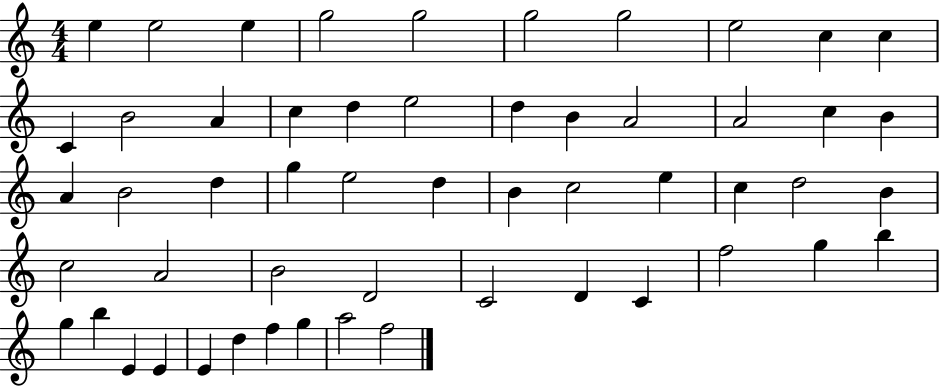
E5/q E5/h E5/q G5/h G5/h G5/h G5/h E5/h C5/q C5/q C4/q B4/h A4/q C5/q D5/q E5/h D5/q B4/q A4/h A4/h C5/q B4/q A4/q B4/h D5/q G5/q E5/h D5/q B4/q C5/h E5/q C5/q D5/h B4/q C5/h A4/h B4/h D4/h C4/h D4/q C4/q F5/h G5/q B5/q G5/q B5/q E4/q E4/q E4/q D5/q F5/q G5/q A5/h F5/h